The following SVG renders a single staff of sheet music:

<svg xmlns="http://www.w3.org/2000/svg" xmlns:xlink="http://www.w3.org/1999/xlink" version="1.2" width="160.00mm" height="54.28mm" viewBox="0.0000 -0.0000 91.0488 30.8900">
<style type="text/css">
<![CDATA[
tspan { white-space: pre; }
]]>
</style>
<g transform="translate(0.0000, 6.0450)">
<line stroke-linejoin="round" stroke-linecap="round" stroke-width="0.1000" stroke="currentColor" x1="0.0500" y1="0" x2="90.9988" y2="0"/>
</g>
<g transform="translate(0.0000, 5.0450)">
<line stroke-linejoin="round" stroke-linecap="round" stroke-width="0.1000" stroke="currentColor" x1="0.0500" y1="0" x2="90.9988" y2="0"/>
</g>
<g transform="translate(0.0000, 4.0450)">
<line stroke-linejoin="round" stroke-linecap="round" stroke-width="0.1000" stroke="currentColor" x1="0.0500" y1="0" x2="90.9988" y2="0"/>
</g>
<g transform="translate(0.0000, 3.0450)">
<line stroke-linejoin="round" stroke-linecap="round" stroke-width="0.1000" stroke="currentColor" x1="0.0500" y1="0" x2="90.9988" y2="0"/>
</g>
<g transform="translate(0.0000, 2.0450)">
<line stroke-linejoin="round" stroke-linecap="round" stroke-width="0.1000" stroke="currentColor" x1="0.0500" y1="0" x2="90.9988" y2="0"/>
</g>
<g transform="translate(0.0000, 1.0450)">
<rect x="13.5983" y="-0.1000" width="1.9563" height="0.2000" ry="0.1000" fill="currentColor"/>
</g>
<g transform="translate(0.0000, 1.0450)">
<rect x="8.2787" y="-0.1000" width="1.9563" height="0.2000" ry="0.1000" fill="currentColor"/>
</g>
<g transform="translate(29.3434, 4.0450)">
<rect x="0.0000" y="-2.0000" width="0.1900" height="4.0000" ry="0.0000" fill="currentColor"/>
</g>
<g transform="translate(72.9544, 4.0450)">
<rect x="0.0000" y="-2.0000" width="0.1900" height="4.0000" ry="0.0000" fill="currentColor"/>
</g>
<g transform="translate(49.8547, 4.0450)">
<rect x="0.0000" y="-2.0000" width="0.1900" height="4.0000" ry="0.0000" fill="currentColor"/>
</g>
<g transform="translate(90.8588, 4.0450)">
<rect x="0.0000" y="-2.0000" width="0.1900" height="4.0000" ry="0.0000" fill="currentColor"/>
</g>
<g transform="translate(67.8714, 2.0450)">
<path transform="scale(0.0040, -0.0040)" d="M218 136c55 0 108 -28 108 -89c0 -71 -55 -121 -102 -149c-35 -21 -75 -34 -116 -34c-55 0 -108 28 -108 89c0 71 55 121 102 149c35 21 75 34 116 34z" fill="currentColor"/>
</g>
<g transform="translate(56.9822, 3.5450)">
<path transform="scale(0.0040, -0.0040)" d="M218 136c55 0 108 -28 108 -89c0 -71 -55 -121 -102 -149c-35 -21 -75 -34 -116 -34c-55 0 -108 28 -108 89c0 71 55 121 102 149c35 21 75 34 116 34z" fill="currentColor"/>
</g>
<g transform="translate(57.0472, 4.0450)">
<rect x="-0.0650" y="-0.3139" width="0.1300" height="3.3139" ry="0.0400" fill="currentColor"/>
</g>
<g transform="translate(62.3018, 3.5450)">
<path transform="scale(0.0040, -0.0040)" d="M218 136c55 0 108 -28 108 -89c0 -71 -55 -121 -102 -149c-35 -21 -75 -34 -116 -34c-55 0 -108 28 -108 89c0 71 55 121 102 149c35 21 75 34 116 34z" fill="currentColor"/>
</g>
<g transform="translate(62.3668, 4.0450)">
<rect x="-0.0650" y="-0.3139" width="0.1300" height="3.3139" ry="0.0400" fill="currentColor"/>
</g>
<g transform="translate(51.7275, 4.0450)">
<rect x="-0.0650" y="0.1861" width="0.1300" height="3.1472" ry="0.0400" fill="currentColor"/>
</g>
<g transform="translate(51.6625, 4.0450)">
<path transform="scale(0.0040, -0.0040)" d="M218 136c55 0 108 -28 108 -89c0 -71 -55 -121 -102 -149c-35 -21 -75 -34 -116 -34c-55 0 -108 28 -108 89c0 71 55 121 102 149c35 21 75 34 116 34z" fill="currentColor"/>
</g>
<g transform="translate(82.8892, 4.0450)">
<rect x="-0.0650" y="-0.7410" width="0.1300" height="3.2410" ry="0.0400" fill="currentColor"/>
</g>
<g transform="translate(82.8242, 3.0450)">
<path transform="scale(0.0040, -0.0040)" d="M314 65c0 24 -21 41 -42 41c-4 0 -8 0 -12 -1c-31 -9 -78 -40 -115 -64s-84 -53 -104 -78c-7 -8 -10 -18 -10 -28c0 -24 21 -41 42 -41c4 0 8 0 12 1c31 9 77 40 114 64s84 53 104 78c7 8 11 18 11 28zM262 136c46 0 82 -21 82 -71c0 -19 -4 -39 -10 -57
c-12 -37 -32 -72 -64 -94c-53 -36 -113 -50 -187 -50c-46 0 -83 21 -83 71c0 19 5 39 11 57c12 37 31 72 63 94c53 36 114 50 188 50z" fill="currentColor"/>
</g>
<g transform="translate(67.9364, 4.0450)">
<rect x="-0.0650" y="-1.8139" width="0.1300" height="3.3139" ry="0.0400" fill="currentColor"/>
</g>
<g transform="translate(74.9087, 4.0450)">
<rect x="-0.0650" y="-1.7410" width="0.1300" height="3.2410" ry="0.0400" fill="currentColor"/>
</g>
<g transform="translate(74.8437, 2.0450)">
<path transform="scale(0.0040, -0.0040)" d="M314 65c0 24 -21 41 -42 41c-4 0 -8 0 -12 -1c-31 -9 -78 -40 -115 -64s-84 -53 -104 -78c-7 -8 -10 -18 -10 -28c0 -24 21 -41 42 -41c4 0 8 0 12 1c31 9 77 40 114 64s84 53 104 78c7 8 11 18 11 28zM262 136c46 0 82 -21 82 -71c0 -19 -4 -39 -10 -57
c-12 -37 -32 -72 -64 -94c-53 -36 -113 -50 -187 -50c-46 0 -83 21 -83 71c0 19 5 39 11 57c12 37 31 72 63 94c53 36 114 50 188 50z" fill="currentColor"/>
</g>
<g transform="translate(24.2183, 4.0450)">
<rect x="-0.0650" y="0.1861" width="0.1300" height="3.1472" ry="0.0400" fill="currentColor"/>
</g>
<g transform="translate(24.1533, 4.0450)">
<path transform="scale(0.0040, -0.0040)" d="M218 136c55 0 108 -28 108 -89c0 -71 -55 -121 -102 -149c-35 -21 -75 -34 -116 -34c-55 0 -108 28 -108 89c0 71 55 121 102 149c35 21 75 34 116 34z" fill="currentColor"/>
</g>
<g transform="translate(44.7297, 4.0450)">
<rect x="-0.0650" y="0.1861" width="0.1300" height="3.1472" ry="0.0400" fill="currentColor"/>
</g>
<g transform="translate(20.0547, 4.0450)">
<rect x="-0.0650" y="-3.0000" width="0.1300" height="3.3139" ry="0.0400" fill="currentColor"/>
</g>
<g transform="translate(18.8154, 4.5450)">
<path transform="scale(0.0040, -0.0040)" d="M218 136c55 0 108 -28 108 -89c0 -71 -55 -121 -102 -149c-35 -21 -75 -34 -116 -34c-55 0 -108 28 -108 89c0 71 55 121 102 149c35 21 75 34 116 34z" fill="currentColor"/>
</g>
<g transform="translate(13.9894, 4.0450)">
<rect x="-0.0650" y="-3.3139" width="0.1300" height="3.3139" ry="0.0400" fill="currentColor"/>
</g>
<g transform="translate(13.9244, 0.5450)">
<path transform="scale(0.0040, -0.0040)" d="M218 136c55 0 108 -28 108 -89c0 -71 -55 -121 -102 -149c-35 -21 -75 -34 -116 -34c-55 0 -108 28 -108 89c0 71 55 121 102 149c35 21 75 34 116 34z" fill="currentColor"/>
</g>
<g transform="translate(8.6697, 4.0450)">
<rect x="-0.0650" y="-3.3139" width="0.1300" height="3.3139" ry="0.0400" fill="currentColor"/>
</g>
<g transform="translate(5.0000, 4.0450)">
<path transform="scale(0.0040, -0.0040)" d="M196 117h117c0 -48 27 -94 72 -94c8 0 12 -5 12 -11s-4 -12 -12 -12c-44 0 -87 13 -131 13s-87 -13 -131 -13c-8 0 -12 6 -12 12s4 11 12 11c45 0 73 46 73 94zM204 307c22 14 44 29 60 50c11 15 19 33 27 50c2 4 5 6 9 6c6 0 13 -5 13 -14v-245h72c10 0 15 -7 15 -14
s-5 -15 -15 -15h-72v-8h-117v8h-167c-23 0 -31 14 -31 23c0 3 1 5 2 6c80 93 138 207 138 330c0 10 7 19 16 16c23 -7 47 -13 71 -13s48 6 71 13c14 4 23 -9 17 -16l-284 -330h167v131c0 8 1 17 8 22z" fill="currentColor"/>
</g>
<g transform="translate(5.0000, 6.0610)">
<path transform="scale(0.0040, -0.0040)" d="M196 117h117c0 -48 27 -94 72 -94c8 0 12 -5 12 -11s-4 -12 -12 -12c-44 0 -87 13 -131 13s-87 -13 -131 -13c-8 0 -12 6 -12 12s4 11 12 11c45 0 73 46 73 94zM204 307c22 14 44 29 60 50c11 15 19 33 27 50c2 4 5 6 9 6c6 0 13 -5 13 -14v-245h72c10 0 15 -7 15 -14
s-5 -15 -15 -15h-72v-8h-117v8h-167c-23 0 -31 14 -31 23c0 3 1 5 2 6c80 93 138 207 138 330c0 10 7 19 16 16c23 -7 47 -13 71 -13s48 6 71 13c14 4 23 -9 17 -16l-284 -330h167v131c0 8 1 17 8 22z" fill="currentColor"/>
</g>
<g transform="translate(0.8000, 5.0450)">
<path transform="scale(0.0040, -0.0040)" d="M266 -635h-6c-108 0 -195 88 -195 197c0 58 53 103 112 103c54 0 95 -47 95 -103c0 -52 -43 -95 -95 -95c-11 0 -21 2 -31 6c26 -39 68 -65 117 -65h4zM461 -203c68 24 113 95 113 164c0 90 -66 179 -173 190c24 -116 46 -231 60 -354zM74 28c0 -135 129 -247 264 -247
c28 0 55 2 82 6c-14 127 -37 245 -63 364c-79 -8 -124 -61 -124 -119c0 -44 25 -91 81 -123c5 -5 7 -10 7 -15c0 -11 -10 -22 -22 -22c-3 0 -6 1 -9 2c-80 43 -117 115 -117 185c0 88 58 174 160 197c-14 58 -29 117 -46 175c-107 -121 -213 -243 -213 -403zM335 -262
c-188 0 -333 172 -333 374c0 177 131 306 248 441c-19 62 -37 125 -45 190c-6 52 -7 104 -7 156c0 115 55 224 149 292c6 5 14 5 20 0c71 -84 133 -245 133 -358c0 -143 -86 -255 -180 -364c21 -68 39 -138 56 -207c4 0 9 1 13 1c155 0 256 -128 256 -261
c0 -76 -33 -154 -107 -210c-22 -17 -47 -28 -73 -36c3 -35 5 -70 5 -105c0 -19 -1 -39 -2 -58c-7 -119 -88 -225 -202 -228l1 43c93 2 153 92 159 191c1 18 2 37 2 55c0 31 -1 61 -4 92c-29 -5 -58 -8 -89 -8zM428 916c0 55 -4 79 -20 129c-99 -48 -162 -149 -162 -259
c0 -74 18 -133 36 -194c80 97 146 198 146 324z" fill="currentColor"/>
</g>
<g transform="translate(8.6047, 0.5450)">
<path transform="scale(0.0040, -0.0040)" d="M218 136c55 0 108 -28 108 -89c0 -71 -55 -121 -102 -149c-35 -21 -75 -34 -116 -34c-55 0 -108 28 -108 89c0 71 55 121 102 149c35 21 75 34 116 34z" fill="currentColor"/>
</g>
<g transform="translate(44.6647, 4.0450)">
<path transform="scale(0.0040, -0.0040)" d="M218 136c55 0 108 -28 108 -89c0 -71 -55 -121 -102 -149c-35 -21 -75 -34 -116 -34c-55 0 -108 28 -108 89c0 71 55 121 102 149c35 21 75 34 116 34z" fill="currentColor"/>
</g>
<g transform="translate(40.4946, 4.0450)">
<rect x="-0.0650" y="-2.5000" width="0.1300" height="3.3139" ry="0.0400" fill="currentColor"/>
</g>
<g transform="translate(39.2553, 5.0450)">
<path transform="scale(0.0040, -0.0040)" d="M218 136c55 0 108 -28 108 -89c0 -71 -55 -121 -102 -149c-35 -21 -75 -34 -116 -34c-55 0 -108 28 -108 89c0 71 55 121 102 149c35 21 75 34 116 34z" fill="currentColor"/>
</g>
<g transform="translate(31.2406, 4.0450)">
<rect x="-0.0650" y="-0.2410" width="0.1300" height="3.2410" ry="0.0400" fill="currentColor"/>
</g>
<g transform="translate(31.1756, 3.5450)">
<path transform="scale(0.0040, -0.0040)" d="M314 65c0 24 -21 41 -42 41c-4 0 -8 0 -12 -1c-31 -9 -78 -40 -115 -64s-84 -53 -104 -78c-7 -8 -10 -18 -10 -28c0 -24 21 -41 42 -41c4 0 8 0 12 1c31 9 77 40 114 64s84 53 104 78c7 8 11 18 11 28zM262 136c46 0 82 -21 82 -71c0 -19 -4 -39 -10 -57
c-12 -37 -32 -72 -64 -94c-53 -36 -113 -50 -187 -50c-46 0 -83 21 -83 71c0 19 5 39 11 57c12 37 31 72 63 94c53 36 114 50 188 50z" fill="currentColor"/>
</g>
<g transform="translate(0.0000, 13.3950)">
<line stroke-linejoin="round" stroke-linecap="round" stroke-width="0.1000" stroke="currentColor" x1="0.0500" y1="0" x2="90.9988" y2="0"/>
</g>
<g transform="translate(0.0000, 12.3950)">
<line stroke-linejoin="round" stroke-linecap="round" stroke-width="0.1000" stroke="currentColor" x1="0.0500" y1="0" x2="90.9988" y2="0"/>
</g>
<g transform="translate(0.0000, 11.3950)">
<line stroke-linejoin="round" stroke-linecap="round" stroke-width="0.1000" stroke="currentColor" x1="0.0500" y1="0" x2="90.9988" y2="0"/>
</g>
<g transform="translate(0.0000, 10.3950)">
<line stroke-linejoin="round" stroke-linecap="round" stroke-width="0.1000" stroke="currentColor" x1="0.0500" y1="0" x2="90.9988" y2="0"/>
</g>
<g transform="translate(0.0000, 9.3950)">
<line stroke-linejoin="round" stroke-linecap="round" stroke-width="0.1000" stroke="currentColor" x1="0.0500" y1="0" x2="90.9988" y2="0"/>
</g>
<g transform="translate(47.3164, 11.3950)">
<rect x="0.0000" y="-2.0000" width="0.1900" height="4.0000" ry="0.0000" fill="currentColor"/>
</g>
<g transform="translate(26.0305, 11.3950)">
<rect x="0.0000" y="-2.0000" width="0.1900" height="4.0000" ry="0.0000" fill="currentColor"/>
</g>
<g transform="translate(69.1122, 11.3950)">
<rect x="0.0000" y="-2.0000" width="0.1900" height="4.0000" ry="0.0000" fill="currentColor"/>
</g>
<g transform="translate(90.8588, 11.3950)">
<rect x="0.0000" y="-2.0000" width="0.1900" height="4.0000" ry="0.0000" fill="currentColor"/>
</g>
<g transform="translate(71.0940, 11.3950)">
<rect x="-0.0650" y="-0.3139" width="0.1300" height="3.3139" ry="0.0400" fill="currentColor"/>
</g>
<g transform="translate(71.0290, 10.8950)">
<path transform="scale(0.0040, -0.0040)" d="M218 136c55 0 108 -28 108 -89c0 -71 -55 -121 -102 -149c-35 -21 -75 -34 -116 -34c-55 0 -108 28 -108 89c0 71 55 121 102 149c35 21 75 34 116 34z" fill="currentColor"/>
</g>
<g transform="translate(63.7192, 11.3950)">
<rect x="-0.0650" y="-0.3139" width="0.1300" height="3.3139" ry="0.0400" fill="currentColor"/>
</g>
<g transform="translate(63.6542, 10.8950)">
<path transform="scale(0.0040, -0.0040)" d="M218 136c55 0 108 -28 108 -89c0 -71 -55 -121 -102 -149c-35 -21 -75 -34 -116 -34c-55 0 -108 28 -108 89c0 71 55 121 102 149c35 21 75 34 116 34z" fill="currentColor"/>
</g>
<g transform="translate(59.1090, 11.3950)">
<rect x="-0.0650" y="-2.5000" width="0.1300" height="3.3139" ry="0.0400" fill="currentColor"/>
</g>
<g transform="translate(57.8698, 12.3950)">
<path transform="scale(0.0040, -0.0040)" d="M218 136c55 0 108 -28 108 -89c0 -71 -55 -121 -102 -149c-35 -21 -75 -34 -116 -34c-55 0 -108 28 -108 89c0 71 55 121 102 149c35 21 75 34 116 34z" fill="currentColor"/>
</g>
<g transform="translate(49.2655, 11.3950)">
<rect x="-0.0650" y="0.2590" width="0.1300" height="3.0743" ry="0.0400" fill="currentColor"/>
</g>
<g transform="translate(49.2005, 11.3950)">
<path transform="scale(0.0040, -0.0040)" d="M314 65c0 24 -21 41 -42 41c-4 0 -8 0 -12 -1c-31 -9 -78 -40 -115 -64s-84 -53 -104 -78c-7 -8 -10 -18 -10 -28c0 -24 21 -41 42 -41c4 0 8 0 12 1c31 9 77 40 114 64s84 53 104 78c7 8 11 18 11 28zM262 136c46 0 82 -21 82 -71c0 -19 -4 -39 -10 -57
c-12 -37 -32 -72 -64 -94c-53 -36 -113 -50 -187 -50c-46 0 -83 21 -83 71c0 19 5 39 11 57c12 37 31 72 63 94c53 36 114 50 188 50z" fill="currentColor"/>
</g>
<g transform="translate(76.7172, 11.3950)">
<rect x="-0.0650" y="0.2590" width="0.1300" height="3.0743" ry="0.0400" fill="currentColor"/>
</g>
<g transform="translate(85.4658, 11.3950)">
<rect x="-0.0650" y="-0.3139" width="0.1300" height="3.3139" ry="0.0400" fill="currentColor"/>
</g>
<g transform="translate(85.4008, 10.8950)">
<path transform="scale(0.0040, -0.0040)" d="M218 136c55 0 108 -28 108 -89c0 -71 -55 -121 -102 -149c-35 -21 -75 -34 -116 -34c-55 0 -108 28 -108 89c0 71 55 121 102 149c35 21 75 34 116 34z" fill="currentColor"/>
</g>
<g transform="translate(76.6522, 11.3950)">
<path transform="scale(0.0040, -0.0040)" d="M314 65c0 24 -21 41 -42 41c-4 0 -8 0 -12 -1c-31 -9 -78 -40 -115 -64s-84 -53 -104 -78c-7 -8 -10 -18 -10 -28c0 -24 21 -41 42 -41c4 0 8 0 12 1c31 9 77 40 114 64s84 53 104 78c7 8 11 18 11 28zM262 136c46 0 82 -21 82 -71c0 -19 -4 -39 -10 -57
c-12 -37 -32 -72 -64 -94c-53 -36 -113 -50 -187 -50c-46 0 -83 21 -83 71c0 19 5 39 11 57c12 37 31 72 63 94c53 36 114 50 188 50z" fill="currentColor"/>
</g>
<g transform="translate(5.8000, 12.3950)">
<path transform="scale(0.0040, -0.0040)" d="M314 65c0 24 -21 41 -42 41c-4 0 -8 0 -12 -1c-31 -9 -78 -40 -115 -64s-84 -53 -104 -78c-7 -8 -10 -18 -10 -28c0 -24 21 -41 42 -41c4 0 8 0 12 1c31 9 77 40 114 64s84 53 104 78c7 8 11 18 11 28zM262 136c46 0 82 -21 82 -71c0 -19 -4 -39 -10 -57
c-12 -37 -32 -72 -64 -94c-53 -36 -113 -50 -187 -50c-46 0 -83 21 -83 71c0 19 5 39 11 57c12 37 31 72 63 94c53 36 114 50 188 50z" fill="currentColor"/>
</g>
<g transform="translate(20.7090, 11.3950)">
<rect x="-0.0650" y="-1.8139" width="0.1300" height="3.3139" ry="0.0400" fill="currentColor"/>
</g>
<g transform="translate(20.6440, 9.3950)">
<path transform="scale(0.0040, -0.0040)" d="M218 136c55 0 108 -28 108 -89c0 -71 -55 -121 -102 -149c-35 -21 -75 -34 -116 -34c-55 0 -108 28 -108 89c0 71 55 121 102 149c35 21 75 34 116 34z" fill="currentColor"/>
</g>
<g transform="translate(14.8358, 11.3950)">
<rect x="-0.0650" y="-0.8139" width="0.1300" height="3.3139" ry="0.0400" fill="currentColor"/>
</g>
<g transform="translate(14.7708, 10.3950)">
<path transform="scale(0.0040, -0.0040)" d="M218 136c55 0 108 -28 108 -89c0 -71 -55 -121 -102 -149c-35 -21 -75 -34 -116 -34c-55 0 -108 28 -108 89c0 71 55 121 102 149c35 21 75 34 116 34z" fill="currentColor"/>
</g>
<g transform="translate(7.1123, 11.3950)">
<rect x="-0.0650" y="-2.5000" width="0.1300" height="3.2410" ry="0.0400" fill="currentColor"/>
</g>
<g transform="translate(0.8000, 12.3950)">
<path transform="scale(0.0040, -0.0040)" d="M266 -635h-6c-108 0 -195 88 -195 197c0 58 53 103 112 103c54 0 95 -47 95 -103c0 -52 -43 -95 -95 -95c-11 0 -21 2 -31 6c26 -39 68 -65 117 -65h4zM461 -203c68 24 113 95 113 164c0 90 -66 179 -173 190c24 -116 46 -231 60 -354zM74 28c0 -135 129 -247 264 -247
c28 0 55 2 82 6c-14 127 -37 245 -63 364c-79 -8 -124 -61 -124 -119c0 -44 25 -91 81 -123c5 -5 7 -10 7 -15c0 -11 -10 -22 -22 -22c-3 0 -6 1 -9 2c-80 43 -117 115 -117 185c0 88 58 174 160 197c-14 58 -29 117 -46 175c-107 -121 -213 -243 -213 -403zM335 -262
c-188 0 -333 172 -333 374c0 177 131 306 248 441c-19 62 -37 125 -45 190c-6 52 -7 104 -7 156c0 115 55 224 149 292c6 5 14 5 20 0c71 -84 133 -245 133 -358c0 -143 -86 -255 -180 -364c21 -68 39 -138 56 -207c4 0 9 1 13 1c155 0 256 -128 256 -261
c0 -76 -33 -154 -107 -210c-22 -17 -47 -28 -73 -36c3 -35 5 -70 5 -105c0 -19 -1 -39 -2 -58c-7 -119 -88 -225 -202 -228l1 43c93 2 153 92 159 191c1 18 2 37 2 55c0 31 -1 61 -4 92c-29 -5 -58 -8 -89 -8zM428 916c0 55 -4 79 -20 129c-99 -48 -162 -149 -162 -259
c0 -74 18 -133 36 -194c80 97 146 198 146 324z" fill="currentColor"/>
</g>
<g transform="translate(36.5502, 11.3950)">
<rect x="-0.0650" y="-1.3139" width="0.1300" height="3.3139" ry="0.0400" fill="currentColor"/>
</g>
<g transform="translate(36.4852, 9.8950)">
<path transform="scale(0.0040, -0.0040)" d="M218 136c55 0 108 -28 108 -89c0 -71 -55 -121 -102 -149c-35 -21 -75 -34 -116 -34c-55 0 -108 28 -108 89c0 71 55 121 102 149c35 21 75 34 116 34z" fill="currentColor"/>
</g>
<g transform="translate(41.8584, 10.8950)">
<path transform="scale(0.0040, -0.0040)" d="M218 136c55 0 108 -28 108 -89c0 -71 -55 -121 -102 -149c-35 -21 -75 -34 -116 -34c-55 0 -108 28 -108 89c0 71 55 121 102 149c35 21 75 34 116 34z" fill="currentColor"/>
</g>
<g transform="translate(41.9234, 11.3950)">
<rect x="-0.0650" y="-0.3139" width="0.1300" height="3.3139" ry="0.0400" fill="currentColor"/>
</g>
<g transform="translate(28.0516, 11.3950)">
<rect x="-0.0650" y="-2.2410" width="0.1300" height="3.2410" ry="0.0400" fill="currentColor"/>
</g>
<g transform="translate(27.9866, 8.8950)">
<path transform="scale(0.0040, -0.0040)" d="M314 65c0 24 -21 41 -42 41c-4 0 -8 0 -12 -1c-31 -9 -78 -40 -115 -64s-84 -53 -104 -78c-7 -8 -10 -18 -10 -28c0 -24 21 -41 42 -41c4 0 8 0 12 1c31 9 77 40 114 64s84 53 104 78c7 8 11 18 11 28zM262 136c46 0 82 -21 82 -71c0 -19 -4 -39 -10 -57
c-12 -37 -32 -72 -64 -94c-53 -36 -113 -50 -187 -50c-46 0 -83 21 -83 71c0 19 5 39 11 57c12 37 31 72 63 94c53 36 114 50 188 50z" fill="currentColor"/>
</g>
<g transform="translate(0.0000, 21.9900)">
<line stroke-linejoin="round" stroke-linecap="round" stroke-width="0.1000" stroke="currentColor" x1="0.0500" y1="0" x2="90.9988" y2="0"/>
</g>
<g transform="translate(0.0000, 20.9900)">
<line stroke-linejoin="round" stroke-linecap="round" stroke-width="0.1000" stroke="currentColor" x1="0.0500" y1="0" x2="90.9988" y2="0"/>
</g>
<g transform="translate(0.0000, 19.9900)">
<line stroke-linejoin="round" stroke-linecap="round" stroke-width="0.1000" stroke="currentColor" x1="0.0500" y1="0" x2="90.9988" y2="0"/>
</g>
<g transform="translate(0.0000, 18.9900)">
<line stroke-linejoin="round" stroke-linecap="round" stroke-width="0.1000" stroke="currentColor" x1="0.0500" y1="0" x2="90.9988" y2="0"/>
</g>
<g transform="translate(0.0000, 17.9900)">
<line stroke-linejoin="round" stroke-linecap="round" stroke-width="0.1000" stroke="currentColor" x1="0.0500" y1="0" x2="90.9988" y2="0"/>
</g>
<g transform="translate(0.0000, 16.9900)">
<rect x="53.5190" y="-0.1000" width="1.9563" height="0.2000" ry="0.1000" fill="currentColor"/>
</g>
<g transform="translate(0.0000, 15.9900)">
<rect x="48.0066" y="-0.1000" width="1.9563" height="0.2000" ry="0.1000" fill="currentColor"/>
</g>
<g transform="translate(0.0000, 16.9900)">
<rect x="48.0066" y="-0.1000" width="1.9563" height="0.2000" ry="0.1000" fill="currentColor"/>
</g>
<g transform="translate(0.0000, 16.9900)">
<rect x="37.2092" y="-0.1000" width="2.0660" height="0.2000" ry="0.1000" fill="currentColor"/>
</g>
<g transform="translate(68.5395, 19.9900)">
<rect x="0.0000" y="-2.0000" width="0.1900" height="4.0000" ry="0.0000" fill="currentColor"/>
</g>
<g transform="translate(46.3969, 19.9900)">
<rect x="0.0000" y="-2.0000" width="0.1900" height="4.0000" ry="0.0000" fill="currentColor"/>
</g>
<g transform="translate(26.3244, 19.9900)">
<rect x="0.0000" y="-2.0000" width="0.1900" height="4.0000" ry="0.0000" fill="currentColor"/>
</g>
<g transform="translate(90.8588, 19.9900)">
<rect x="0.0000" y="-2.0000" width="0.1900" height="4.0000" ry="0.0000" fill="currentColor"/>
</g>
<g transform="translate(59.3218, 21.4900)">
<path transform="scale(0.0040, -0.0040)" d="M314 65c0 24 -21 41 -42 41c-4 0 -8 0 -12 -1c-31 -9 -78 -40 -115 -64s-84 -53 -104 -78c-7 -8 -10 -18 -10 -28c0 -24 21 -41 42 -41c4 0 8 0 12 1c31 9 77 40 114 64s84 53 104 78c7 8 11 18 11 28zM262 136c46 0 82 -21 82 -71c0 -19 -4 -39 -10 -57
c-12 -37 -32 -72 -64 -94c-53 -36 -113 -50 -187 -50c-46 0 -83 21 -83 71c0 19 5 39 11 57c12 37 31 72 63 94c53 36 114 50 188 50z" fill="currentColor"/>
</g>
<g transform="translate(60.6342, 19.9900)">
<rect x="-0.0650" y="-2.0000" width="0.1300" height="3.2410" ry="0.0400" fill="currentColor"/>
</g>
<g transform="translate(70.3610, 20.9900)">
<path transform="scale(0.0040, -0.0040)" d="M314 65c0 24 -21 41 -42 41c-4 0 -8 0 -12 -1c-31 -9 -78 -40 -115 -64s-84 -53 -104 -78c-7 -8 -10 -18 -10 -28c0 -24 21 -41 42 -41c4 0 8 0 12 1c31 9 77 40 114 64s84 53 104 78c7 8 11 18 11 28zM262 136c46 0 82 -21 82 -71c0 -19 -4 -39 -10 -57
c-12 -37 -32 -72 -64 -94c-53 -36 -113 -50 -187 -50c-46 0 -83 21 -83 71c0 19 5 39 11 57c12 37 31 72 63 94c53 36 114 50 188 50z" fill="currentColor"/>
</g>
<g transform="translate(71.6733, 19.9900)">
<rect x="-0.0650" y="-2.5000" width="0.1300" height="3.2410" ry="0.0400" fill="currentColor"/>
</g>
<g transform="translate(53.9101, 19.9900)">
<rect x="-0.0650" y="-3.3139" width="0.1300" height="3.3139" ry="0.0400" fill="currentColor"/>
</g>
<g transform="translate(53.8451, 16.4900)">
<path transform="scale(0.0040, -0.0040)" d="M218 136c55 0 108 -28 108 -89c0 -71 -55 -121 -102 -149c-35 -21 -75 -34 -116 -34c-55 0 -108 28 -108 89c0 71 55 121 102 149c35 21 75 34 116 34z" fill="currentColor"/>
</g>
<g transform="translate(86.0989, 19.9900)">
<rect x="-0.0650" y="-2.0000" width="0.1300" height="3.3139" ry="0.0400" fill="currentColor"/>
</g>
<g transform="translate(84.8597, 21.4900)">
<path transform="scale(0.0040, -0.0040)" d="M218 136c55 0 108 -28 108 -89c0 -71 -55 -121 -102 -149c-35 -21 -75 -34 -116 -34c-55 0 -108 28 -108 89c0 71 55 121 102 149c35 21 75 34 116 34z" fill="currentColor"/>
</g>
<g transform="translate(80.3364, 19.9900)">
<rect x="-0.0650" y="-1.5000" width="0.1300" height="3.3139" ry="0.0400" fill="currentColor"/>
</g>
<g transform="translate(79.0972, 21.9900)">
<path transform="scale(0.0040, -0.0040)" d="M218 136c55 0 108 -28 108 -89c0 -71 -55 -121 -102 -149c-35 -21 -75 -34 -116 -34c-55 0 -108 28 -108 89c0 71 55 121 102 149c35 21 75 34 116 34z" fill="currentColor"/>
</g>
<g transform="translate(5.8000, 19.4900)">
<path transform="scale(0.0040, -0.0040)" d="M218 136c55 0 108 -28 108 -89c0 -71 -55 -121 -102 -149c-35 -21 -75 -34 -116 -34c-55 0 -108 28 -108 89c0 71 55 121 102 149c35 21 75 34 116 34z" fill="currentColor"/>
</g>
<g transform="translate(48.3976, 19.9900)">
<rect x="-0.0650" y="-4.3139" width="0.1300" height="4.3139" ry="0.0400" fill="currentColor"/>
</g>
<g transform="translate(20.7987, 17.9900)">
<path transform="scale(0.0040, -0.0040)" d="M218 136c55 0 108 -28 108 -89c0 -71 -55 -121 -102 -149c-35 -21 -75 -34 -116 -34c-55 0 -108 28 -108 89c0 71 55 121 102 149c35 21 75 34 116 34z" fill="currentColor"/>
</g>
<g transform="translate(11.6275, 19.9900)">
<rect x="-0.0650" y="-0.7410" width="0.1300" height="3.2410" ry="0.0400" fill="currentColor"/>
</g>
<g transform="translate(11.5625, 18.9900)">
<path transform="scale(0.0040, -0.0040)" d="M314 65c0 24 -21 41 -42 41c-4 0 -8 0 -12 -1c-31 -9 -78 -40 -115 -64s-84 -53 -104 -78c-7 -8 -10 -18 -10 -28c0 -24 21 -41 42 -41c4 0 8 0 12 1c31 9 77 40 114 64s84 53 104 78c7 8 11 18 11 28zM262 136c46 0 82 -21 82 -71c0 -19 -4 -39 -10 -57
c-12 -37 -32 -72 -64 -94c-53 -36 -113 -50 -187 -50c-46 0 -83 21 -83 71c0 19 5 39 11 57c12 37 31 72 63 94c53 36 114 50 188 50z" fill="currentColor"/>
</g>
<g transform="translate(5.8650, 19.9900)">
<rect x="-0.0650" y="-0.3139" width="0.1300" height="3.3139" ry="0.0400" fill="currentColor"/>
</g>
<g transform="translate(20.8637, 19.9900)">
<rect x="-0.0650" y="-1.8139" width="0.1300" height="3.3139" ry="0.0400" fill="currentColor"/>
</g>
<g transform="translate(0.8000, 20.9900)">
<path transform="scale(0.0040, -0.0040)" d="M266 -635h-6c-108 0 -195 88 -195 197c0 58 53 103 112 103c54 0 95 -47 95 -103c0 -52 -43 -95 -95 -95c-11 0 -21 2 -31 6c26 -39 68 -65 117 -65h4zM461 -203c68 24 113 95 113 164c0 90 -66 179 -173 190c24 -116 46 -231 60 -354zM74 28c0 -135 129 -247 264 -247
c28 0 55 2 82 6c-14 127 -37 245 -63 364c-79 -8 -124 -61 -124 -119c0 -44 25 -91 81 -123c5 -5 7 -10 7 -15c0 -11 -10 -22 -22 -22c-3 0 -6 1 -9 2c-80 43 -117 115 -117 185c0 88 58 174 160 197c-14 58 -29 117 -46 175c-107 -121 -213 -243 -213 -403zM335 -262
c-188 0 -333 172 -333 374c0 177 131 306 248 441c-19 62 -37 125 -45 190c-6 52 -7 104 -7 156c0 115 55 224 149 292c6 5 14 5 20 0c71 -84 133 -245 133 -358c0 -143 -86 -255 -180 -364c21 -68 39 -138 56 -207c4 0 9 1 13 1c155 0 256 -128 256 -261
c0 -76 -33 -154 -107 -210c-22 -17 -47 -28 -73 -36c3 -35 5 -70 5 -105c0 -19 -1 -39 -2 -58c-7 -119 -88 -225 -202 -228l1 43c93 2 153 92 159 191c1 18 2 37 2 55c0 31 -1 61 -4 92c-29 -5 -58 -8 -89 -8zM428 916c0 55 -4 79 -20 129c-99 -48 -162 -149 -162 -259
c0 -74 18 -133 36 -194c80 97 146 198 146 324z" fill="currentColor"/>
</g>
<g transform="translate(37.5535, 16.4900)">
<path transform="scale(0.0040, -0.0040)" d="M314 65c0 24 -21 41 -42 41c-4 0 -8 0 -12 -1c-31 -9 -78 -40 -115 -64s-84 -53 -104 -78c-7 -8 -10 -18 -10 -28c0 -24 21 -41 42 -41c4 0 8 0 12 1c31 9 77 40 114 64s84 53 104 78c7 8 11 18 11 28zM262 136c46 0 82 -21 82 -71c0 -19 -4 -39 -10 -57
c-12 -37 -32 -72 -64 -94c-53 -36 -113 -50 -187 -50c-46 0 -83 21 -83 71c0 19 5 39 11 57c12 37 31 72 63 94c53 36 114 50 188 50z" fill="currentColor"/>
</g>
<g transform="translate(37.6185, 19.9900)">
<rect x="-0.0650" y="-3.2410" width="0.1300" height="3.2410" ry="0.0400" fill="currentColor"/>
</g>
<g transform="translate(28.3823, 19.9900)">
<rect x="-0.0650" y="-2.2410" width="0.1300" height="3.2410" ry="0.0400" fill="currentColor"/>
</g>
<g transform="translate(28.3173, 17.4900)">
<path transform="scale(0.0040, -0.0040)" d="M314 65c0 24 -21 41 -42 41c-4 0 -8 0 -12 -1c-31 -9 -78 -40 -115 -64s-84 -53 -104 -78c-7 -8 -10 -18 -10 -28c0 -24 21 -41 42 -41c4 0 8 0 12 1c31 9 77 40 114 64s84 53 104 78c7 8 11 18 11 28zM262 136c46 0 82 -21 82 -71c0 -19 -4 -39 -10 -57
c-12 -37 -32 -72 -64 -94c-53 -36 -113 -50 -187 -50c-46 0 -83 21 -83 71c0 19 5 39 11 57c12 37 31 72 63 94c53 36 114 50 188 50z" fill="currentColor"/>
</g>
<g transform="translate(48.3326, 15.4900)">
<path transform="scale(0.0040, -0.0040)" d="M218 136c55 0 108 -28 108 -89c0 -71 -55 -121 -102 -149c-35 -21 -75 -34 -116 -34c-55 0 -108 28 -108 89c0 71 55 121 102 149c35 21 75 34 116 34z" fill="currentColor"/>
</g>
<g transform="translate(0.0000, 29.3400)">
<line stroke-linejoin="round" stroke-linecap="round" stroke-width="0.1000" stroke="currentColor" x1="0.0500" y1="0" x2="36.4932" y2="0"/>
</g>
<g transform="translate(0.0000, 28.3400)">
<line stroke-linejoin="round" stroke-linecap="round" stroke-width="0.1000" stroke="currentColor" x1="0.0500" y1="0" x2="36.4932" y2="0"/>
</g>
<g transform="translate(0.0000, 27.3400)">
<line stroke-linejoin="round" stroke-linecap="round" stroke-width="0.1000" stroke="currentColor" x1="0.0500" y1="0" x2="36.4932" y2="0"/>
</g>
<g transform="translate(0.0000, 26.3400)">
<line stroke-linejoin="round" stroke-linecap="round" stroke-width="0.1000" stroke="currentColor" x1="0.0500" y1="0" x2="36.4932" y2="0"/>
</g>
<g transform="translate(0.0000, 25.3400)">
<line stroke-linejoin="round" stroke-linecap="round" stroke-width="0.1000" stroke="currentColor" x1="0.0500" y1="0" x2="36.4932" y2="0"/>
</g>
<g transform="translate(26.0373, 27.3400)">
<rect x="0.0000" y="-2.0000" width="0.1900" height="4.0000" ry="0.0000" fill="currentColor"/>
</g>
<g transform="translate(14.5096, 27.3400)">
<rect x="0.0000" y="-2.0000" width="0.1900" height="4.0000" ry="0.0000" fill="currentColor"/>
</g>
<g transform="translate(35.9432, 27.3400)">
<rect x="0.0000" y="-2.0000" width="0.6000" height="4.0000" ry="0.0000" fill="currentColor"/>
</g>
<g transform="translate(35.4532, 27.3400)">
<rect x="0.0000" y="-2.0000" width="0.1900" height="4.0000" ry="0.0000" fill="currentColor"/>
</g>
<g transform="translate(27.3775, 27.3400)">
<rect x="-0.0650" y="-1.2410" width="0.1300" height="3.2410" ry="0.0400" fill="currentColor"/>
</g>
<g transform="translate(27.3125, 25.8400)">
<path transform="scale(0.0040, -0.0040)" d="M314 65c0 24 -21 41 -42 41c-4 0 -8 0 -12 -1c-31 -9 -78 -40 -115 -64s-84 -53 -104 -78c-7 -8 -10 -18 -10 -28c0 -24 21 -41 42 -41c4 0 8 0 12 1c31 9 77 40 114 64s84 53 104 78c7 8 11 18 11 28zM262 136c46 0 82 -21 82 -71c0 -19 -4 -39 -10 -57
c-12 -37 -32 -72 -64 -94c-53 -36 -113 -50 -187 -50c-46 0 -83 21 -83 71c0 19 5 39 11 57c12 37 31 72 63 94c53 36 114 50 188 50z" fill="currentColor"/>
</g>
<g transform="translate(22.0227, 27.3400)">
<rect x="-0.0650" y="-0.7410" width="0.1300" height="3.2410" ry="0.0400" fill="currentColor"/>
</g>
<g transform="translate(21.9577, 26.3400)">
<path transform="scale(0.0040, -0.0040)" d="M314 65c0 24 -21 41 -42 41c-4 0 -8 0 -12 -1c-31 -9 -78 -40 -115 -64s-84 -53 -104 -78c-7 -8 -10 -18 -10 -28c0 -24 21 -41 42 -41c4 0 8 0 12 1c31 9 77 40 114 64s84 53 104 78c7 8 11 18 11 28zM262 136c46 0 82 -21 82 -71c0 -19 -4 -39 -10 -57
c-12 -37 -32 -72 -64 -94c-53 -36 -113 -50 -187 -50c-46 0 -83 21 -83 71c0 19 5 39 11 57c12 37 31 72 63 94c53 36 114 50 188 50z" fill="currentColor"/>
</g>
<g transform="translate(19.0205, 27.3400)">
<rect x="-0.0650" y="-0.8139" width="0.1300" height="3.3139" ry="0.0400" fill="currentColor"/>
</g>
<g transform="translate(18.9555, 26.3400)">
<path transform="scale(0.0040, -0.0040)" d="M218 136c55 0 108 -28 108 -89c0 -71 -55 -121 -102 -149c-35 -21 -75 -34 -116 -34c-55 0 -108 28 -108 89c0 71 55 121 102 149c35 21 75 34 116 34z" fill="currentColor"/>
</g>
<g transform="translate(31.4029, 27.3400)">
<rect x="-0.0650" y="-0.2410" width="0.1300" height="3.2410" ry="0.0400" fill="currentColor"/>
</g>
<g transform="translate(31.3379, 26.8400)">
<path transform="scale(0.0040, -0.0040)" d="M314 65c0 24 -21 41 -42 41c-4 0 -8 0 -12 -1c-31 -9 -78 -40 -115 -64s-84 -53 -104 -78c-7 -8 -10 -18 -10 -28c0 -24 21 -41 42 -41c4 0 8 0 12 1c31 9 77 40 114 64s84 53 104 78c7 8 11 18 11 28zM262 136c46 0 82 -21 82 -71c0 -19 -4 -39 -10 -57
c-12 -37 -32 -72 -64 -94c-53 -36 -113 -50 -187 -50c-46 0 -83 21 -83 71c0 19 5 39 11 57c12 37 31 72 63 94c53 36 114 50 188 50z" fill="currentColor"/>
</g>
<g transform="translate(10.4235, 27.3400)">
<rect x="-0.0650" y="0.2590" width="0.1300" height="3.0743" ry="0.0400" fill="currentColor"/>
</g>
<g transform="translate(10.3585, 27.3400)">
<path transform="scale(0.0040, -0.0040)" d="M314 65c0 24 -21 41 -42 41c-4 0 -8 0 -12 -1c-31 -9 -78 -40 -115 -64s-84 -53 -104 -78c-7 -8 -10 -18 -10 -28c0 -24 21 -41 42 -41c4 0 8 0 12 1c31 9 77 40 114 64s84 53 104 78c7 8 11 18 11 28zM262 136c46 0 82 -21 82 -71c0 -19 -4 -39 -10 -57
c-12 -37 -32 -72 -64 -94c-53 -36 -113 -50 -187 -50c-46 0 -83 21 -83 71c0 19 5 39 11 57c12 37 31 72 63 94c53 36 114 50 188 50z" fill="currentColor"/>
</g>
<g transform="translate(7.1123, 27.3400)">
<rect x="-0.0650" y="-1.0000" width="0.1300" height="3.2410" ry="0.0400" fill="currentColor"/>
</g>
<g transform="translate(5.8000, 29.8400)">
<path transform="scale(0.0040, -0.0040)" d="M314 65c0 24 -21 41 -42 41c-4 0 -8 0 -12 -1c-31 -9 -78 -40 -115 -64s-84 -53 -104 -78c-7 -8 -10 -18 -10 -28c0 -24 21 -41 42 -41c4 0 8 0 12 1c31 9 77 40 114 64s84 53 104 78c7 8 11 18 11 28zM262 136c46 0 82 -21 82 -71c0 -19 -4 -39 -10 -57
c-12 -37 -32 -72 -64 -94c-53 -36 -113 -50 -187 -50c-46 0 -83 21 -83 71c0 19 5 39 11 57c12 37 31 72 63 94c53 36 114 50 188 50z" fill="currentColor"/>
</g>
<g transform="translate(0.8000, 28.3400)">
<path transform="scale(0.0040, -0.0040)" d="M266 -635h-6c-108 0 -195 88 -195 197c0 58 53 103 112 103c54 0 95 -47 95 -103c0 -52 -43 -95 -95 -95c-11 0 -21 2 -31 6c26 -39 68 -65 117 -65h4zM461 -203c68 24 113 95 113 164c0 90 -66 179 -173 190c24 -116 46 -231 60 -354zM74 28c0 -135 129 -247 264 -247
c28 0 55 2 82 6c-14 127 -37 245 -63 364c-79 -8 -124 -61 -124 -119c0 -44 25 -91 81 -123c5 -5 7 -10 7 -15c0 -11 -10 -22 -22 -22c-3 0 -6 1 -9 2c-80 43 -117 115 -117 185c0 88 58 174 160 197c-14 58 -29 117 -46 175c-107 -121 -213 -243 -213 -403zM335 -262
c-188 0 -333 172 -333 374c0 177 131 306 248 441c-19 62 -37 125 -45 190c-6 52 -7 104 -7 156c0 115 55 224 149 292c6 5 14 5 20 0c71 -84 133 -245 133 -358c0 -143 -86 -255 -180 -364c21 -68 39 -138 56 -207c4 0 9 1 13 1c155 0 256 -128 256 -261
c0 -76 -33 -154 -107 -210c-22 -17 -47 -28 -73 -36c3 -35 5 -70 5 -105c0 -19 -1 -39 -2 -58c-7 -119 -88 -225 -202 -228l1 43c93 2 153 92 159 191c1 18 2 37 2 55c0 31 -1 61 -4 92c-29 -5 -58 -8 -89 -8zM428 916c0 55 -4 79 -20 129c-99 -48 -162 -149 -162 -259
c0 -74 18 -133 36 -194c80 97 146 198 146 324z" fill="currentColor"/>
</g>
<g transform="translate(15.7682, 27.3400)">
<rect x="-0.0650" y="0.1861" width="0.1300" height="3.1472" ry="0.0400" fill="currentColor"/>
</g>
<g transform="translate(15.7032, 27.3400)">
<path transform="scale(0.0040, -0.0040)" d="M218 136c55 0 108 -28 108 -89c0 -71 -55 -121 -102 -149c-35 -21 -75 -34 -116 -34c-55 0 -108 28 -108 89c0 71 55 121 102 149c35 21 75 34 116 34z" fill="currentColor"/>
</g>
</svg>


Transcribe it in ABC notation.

X:1
T:
M:4/4
L:1/8
K:C
b2 b2 A2 B2 | c4 G2 B2 | B2 c2 c2 f2 | f4 d4 |
G4 d2 f2 | g4 e2 c2 | B4 G2 c2 | c2 B4 c2 |
c2 d4 f2 | g4 b4 | d'2 b2 F4 | G4 E2 F2 |
D4 B4 | B2 d2 d4 | e4 c4 |]